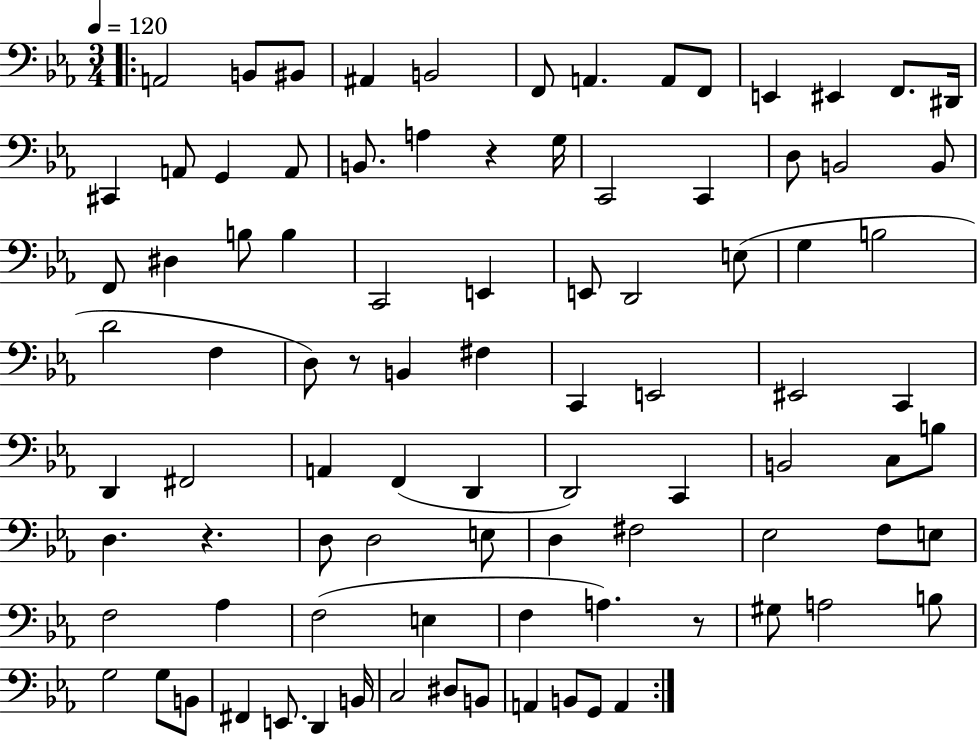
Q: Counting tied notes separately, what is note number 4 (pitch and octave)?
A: A#2